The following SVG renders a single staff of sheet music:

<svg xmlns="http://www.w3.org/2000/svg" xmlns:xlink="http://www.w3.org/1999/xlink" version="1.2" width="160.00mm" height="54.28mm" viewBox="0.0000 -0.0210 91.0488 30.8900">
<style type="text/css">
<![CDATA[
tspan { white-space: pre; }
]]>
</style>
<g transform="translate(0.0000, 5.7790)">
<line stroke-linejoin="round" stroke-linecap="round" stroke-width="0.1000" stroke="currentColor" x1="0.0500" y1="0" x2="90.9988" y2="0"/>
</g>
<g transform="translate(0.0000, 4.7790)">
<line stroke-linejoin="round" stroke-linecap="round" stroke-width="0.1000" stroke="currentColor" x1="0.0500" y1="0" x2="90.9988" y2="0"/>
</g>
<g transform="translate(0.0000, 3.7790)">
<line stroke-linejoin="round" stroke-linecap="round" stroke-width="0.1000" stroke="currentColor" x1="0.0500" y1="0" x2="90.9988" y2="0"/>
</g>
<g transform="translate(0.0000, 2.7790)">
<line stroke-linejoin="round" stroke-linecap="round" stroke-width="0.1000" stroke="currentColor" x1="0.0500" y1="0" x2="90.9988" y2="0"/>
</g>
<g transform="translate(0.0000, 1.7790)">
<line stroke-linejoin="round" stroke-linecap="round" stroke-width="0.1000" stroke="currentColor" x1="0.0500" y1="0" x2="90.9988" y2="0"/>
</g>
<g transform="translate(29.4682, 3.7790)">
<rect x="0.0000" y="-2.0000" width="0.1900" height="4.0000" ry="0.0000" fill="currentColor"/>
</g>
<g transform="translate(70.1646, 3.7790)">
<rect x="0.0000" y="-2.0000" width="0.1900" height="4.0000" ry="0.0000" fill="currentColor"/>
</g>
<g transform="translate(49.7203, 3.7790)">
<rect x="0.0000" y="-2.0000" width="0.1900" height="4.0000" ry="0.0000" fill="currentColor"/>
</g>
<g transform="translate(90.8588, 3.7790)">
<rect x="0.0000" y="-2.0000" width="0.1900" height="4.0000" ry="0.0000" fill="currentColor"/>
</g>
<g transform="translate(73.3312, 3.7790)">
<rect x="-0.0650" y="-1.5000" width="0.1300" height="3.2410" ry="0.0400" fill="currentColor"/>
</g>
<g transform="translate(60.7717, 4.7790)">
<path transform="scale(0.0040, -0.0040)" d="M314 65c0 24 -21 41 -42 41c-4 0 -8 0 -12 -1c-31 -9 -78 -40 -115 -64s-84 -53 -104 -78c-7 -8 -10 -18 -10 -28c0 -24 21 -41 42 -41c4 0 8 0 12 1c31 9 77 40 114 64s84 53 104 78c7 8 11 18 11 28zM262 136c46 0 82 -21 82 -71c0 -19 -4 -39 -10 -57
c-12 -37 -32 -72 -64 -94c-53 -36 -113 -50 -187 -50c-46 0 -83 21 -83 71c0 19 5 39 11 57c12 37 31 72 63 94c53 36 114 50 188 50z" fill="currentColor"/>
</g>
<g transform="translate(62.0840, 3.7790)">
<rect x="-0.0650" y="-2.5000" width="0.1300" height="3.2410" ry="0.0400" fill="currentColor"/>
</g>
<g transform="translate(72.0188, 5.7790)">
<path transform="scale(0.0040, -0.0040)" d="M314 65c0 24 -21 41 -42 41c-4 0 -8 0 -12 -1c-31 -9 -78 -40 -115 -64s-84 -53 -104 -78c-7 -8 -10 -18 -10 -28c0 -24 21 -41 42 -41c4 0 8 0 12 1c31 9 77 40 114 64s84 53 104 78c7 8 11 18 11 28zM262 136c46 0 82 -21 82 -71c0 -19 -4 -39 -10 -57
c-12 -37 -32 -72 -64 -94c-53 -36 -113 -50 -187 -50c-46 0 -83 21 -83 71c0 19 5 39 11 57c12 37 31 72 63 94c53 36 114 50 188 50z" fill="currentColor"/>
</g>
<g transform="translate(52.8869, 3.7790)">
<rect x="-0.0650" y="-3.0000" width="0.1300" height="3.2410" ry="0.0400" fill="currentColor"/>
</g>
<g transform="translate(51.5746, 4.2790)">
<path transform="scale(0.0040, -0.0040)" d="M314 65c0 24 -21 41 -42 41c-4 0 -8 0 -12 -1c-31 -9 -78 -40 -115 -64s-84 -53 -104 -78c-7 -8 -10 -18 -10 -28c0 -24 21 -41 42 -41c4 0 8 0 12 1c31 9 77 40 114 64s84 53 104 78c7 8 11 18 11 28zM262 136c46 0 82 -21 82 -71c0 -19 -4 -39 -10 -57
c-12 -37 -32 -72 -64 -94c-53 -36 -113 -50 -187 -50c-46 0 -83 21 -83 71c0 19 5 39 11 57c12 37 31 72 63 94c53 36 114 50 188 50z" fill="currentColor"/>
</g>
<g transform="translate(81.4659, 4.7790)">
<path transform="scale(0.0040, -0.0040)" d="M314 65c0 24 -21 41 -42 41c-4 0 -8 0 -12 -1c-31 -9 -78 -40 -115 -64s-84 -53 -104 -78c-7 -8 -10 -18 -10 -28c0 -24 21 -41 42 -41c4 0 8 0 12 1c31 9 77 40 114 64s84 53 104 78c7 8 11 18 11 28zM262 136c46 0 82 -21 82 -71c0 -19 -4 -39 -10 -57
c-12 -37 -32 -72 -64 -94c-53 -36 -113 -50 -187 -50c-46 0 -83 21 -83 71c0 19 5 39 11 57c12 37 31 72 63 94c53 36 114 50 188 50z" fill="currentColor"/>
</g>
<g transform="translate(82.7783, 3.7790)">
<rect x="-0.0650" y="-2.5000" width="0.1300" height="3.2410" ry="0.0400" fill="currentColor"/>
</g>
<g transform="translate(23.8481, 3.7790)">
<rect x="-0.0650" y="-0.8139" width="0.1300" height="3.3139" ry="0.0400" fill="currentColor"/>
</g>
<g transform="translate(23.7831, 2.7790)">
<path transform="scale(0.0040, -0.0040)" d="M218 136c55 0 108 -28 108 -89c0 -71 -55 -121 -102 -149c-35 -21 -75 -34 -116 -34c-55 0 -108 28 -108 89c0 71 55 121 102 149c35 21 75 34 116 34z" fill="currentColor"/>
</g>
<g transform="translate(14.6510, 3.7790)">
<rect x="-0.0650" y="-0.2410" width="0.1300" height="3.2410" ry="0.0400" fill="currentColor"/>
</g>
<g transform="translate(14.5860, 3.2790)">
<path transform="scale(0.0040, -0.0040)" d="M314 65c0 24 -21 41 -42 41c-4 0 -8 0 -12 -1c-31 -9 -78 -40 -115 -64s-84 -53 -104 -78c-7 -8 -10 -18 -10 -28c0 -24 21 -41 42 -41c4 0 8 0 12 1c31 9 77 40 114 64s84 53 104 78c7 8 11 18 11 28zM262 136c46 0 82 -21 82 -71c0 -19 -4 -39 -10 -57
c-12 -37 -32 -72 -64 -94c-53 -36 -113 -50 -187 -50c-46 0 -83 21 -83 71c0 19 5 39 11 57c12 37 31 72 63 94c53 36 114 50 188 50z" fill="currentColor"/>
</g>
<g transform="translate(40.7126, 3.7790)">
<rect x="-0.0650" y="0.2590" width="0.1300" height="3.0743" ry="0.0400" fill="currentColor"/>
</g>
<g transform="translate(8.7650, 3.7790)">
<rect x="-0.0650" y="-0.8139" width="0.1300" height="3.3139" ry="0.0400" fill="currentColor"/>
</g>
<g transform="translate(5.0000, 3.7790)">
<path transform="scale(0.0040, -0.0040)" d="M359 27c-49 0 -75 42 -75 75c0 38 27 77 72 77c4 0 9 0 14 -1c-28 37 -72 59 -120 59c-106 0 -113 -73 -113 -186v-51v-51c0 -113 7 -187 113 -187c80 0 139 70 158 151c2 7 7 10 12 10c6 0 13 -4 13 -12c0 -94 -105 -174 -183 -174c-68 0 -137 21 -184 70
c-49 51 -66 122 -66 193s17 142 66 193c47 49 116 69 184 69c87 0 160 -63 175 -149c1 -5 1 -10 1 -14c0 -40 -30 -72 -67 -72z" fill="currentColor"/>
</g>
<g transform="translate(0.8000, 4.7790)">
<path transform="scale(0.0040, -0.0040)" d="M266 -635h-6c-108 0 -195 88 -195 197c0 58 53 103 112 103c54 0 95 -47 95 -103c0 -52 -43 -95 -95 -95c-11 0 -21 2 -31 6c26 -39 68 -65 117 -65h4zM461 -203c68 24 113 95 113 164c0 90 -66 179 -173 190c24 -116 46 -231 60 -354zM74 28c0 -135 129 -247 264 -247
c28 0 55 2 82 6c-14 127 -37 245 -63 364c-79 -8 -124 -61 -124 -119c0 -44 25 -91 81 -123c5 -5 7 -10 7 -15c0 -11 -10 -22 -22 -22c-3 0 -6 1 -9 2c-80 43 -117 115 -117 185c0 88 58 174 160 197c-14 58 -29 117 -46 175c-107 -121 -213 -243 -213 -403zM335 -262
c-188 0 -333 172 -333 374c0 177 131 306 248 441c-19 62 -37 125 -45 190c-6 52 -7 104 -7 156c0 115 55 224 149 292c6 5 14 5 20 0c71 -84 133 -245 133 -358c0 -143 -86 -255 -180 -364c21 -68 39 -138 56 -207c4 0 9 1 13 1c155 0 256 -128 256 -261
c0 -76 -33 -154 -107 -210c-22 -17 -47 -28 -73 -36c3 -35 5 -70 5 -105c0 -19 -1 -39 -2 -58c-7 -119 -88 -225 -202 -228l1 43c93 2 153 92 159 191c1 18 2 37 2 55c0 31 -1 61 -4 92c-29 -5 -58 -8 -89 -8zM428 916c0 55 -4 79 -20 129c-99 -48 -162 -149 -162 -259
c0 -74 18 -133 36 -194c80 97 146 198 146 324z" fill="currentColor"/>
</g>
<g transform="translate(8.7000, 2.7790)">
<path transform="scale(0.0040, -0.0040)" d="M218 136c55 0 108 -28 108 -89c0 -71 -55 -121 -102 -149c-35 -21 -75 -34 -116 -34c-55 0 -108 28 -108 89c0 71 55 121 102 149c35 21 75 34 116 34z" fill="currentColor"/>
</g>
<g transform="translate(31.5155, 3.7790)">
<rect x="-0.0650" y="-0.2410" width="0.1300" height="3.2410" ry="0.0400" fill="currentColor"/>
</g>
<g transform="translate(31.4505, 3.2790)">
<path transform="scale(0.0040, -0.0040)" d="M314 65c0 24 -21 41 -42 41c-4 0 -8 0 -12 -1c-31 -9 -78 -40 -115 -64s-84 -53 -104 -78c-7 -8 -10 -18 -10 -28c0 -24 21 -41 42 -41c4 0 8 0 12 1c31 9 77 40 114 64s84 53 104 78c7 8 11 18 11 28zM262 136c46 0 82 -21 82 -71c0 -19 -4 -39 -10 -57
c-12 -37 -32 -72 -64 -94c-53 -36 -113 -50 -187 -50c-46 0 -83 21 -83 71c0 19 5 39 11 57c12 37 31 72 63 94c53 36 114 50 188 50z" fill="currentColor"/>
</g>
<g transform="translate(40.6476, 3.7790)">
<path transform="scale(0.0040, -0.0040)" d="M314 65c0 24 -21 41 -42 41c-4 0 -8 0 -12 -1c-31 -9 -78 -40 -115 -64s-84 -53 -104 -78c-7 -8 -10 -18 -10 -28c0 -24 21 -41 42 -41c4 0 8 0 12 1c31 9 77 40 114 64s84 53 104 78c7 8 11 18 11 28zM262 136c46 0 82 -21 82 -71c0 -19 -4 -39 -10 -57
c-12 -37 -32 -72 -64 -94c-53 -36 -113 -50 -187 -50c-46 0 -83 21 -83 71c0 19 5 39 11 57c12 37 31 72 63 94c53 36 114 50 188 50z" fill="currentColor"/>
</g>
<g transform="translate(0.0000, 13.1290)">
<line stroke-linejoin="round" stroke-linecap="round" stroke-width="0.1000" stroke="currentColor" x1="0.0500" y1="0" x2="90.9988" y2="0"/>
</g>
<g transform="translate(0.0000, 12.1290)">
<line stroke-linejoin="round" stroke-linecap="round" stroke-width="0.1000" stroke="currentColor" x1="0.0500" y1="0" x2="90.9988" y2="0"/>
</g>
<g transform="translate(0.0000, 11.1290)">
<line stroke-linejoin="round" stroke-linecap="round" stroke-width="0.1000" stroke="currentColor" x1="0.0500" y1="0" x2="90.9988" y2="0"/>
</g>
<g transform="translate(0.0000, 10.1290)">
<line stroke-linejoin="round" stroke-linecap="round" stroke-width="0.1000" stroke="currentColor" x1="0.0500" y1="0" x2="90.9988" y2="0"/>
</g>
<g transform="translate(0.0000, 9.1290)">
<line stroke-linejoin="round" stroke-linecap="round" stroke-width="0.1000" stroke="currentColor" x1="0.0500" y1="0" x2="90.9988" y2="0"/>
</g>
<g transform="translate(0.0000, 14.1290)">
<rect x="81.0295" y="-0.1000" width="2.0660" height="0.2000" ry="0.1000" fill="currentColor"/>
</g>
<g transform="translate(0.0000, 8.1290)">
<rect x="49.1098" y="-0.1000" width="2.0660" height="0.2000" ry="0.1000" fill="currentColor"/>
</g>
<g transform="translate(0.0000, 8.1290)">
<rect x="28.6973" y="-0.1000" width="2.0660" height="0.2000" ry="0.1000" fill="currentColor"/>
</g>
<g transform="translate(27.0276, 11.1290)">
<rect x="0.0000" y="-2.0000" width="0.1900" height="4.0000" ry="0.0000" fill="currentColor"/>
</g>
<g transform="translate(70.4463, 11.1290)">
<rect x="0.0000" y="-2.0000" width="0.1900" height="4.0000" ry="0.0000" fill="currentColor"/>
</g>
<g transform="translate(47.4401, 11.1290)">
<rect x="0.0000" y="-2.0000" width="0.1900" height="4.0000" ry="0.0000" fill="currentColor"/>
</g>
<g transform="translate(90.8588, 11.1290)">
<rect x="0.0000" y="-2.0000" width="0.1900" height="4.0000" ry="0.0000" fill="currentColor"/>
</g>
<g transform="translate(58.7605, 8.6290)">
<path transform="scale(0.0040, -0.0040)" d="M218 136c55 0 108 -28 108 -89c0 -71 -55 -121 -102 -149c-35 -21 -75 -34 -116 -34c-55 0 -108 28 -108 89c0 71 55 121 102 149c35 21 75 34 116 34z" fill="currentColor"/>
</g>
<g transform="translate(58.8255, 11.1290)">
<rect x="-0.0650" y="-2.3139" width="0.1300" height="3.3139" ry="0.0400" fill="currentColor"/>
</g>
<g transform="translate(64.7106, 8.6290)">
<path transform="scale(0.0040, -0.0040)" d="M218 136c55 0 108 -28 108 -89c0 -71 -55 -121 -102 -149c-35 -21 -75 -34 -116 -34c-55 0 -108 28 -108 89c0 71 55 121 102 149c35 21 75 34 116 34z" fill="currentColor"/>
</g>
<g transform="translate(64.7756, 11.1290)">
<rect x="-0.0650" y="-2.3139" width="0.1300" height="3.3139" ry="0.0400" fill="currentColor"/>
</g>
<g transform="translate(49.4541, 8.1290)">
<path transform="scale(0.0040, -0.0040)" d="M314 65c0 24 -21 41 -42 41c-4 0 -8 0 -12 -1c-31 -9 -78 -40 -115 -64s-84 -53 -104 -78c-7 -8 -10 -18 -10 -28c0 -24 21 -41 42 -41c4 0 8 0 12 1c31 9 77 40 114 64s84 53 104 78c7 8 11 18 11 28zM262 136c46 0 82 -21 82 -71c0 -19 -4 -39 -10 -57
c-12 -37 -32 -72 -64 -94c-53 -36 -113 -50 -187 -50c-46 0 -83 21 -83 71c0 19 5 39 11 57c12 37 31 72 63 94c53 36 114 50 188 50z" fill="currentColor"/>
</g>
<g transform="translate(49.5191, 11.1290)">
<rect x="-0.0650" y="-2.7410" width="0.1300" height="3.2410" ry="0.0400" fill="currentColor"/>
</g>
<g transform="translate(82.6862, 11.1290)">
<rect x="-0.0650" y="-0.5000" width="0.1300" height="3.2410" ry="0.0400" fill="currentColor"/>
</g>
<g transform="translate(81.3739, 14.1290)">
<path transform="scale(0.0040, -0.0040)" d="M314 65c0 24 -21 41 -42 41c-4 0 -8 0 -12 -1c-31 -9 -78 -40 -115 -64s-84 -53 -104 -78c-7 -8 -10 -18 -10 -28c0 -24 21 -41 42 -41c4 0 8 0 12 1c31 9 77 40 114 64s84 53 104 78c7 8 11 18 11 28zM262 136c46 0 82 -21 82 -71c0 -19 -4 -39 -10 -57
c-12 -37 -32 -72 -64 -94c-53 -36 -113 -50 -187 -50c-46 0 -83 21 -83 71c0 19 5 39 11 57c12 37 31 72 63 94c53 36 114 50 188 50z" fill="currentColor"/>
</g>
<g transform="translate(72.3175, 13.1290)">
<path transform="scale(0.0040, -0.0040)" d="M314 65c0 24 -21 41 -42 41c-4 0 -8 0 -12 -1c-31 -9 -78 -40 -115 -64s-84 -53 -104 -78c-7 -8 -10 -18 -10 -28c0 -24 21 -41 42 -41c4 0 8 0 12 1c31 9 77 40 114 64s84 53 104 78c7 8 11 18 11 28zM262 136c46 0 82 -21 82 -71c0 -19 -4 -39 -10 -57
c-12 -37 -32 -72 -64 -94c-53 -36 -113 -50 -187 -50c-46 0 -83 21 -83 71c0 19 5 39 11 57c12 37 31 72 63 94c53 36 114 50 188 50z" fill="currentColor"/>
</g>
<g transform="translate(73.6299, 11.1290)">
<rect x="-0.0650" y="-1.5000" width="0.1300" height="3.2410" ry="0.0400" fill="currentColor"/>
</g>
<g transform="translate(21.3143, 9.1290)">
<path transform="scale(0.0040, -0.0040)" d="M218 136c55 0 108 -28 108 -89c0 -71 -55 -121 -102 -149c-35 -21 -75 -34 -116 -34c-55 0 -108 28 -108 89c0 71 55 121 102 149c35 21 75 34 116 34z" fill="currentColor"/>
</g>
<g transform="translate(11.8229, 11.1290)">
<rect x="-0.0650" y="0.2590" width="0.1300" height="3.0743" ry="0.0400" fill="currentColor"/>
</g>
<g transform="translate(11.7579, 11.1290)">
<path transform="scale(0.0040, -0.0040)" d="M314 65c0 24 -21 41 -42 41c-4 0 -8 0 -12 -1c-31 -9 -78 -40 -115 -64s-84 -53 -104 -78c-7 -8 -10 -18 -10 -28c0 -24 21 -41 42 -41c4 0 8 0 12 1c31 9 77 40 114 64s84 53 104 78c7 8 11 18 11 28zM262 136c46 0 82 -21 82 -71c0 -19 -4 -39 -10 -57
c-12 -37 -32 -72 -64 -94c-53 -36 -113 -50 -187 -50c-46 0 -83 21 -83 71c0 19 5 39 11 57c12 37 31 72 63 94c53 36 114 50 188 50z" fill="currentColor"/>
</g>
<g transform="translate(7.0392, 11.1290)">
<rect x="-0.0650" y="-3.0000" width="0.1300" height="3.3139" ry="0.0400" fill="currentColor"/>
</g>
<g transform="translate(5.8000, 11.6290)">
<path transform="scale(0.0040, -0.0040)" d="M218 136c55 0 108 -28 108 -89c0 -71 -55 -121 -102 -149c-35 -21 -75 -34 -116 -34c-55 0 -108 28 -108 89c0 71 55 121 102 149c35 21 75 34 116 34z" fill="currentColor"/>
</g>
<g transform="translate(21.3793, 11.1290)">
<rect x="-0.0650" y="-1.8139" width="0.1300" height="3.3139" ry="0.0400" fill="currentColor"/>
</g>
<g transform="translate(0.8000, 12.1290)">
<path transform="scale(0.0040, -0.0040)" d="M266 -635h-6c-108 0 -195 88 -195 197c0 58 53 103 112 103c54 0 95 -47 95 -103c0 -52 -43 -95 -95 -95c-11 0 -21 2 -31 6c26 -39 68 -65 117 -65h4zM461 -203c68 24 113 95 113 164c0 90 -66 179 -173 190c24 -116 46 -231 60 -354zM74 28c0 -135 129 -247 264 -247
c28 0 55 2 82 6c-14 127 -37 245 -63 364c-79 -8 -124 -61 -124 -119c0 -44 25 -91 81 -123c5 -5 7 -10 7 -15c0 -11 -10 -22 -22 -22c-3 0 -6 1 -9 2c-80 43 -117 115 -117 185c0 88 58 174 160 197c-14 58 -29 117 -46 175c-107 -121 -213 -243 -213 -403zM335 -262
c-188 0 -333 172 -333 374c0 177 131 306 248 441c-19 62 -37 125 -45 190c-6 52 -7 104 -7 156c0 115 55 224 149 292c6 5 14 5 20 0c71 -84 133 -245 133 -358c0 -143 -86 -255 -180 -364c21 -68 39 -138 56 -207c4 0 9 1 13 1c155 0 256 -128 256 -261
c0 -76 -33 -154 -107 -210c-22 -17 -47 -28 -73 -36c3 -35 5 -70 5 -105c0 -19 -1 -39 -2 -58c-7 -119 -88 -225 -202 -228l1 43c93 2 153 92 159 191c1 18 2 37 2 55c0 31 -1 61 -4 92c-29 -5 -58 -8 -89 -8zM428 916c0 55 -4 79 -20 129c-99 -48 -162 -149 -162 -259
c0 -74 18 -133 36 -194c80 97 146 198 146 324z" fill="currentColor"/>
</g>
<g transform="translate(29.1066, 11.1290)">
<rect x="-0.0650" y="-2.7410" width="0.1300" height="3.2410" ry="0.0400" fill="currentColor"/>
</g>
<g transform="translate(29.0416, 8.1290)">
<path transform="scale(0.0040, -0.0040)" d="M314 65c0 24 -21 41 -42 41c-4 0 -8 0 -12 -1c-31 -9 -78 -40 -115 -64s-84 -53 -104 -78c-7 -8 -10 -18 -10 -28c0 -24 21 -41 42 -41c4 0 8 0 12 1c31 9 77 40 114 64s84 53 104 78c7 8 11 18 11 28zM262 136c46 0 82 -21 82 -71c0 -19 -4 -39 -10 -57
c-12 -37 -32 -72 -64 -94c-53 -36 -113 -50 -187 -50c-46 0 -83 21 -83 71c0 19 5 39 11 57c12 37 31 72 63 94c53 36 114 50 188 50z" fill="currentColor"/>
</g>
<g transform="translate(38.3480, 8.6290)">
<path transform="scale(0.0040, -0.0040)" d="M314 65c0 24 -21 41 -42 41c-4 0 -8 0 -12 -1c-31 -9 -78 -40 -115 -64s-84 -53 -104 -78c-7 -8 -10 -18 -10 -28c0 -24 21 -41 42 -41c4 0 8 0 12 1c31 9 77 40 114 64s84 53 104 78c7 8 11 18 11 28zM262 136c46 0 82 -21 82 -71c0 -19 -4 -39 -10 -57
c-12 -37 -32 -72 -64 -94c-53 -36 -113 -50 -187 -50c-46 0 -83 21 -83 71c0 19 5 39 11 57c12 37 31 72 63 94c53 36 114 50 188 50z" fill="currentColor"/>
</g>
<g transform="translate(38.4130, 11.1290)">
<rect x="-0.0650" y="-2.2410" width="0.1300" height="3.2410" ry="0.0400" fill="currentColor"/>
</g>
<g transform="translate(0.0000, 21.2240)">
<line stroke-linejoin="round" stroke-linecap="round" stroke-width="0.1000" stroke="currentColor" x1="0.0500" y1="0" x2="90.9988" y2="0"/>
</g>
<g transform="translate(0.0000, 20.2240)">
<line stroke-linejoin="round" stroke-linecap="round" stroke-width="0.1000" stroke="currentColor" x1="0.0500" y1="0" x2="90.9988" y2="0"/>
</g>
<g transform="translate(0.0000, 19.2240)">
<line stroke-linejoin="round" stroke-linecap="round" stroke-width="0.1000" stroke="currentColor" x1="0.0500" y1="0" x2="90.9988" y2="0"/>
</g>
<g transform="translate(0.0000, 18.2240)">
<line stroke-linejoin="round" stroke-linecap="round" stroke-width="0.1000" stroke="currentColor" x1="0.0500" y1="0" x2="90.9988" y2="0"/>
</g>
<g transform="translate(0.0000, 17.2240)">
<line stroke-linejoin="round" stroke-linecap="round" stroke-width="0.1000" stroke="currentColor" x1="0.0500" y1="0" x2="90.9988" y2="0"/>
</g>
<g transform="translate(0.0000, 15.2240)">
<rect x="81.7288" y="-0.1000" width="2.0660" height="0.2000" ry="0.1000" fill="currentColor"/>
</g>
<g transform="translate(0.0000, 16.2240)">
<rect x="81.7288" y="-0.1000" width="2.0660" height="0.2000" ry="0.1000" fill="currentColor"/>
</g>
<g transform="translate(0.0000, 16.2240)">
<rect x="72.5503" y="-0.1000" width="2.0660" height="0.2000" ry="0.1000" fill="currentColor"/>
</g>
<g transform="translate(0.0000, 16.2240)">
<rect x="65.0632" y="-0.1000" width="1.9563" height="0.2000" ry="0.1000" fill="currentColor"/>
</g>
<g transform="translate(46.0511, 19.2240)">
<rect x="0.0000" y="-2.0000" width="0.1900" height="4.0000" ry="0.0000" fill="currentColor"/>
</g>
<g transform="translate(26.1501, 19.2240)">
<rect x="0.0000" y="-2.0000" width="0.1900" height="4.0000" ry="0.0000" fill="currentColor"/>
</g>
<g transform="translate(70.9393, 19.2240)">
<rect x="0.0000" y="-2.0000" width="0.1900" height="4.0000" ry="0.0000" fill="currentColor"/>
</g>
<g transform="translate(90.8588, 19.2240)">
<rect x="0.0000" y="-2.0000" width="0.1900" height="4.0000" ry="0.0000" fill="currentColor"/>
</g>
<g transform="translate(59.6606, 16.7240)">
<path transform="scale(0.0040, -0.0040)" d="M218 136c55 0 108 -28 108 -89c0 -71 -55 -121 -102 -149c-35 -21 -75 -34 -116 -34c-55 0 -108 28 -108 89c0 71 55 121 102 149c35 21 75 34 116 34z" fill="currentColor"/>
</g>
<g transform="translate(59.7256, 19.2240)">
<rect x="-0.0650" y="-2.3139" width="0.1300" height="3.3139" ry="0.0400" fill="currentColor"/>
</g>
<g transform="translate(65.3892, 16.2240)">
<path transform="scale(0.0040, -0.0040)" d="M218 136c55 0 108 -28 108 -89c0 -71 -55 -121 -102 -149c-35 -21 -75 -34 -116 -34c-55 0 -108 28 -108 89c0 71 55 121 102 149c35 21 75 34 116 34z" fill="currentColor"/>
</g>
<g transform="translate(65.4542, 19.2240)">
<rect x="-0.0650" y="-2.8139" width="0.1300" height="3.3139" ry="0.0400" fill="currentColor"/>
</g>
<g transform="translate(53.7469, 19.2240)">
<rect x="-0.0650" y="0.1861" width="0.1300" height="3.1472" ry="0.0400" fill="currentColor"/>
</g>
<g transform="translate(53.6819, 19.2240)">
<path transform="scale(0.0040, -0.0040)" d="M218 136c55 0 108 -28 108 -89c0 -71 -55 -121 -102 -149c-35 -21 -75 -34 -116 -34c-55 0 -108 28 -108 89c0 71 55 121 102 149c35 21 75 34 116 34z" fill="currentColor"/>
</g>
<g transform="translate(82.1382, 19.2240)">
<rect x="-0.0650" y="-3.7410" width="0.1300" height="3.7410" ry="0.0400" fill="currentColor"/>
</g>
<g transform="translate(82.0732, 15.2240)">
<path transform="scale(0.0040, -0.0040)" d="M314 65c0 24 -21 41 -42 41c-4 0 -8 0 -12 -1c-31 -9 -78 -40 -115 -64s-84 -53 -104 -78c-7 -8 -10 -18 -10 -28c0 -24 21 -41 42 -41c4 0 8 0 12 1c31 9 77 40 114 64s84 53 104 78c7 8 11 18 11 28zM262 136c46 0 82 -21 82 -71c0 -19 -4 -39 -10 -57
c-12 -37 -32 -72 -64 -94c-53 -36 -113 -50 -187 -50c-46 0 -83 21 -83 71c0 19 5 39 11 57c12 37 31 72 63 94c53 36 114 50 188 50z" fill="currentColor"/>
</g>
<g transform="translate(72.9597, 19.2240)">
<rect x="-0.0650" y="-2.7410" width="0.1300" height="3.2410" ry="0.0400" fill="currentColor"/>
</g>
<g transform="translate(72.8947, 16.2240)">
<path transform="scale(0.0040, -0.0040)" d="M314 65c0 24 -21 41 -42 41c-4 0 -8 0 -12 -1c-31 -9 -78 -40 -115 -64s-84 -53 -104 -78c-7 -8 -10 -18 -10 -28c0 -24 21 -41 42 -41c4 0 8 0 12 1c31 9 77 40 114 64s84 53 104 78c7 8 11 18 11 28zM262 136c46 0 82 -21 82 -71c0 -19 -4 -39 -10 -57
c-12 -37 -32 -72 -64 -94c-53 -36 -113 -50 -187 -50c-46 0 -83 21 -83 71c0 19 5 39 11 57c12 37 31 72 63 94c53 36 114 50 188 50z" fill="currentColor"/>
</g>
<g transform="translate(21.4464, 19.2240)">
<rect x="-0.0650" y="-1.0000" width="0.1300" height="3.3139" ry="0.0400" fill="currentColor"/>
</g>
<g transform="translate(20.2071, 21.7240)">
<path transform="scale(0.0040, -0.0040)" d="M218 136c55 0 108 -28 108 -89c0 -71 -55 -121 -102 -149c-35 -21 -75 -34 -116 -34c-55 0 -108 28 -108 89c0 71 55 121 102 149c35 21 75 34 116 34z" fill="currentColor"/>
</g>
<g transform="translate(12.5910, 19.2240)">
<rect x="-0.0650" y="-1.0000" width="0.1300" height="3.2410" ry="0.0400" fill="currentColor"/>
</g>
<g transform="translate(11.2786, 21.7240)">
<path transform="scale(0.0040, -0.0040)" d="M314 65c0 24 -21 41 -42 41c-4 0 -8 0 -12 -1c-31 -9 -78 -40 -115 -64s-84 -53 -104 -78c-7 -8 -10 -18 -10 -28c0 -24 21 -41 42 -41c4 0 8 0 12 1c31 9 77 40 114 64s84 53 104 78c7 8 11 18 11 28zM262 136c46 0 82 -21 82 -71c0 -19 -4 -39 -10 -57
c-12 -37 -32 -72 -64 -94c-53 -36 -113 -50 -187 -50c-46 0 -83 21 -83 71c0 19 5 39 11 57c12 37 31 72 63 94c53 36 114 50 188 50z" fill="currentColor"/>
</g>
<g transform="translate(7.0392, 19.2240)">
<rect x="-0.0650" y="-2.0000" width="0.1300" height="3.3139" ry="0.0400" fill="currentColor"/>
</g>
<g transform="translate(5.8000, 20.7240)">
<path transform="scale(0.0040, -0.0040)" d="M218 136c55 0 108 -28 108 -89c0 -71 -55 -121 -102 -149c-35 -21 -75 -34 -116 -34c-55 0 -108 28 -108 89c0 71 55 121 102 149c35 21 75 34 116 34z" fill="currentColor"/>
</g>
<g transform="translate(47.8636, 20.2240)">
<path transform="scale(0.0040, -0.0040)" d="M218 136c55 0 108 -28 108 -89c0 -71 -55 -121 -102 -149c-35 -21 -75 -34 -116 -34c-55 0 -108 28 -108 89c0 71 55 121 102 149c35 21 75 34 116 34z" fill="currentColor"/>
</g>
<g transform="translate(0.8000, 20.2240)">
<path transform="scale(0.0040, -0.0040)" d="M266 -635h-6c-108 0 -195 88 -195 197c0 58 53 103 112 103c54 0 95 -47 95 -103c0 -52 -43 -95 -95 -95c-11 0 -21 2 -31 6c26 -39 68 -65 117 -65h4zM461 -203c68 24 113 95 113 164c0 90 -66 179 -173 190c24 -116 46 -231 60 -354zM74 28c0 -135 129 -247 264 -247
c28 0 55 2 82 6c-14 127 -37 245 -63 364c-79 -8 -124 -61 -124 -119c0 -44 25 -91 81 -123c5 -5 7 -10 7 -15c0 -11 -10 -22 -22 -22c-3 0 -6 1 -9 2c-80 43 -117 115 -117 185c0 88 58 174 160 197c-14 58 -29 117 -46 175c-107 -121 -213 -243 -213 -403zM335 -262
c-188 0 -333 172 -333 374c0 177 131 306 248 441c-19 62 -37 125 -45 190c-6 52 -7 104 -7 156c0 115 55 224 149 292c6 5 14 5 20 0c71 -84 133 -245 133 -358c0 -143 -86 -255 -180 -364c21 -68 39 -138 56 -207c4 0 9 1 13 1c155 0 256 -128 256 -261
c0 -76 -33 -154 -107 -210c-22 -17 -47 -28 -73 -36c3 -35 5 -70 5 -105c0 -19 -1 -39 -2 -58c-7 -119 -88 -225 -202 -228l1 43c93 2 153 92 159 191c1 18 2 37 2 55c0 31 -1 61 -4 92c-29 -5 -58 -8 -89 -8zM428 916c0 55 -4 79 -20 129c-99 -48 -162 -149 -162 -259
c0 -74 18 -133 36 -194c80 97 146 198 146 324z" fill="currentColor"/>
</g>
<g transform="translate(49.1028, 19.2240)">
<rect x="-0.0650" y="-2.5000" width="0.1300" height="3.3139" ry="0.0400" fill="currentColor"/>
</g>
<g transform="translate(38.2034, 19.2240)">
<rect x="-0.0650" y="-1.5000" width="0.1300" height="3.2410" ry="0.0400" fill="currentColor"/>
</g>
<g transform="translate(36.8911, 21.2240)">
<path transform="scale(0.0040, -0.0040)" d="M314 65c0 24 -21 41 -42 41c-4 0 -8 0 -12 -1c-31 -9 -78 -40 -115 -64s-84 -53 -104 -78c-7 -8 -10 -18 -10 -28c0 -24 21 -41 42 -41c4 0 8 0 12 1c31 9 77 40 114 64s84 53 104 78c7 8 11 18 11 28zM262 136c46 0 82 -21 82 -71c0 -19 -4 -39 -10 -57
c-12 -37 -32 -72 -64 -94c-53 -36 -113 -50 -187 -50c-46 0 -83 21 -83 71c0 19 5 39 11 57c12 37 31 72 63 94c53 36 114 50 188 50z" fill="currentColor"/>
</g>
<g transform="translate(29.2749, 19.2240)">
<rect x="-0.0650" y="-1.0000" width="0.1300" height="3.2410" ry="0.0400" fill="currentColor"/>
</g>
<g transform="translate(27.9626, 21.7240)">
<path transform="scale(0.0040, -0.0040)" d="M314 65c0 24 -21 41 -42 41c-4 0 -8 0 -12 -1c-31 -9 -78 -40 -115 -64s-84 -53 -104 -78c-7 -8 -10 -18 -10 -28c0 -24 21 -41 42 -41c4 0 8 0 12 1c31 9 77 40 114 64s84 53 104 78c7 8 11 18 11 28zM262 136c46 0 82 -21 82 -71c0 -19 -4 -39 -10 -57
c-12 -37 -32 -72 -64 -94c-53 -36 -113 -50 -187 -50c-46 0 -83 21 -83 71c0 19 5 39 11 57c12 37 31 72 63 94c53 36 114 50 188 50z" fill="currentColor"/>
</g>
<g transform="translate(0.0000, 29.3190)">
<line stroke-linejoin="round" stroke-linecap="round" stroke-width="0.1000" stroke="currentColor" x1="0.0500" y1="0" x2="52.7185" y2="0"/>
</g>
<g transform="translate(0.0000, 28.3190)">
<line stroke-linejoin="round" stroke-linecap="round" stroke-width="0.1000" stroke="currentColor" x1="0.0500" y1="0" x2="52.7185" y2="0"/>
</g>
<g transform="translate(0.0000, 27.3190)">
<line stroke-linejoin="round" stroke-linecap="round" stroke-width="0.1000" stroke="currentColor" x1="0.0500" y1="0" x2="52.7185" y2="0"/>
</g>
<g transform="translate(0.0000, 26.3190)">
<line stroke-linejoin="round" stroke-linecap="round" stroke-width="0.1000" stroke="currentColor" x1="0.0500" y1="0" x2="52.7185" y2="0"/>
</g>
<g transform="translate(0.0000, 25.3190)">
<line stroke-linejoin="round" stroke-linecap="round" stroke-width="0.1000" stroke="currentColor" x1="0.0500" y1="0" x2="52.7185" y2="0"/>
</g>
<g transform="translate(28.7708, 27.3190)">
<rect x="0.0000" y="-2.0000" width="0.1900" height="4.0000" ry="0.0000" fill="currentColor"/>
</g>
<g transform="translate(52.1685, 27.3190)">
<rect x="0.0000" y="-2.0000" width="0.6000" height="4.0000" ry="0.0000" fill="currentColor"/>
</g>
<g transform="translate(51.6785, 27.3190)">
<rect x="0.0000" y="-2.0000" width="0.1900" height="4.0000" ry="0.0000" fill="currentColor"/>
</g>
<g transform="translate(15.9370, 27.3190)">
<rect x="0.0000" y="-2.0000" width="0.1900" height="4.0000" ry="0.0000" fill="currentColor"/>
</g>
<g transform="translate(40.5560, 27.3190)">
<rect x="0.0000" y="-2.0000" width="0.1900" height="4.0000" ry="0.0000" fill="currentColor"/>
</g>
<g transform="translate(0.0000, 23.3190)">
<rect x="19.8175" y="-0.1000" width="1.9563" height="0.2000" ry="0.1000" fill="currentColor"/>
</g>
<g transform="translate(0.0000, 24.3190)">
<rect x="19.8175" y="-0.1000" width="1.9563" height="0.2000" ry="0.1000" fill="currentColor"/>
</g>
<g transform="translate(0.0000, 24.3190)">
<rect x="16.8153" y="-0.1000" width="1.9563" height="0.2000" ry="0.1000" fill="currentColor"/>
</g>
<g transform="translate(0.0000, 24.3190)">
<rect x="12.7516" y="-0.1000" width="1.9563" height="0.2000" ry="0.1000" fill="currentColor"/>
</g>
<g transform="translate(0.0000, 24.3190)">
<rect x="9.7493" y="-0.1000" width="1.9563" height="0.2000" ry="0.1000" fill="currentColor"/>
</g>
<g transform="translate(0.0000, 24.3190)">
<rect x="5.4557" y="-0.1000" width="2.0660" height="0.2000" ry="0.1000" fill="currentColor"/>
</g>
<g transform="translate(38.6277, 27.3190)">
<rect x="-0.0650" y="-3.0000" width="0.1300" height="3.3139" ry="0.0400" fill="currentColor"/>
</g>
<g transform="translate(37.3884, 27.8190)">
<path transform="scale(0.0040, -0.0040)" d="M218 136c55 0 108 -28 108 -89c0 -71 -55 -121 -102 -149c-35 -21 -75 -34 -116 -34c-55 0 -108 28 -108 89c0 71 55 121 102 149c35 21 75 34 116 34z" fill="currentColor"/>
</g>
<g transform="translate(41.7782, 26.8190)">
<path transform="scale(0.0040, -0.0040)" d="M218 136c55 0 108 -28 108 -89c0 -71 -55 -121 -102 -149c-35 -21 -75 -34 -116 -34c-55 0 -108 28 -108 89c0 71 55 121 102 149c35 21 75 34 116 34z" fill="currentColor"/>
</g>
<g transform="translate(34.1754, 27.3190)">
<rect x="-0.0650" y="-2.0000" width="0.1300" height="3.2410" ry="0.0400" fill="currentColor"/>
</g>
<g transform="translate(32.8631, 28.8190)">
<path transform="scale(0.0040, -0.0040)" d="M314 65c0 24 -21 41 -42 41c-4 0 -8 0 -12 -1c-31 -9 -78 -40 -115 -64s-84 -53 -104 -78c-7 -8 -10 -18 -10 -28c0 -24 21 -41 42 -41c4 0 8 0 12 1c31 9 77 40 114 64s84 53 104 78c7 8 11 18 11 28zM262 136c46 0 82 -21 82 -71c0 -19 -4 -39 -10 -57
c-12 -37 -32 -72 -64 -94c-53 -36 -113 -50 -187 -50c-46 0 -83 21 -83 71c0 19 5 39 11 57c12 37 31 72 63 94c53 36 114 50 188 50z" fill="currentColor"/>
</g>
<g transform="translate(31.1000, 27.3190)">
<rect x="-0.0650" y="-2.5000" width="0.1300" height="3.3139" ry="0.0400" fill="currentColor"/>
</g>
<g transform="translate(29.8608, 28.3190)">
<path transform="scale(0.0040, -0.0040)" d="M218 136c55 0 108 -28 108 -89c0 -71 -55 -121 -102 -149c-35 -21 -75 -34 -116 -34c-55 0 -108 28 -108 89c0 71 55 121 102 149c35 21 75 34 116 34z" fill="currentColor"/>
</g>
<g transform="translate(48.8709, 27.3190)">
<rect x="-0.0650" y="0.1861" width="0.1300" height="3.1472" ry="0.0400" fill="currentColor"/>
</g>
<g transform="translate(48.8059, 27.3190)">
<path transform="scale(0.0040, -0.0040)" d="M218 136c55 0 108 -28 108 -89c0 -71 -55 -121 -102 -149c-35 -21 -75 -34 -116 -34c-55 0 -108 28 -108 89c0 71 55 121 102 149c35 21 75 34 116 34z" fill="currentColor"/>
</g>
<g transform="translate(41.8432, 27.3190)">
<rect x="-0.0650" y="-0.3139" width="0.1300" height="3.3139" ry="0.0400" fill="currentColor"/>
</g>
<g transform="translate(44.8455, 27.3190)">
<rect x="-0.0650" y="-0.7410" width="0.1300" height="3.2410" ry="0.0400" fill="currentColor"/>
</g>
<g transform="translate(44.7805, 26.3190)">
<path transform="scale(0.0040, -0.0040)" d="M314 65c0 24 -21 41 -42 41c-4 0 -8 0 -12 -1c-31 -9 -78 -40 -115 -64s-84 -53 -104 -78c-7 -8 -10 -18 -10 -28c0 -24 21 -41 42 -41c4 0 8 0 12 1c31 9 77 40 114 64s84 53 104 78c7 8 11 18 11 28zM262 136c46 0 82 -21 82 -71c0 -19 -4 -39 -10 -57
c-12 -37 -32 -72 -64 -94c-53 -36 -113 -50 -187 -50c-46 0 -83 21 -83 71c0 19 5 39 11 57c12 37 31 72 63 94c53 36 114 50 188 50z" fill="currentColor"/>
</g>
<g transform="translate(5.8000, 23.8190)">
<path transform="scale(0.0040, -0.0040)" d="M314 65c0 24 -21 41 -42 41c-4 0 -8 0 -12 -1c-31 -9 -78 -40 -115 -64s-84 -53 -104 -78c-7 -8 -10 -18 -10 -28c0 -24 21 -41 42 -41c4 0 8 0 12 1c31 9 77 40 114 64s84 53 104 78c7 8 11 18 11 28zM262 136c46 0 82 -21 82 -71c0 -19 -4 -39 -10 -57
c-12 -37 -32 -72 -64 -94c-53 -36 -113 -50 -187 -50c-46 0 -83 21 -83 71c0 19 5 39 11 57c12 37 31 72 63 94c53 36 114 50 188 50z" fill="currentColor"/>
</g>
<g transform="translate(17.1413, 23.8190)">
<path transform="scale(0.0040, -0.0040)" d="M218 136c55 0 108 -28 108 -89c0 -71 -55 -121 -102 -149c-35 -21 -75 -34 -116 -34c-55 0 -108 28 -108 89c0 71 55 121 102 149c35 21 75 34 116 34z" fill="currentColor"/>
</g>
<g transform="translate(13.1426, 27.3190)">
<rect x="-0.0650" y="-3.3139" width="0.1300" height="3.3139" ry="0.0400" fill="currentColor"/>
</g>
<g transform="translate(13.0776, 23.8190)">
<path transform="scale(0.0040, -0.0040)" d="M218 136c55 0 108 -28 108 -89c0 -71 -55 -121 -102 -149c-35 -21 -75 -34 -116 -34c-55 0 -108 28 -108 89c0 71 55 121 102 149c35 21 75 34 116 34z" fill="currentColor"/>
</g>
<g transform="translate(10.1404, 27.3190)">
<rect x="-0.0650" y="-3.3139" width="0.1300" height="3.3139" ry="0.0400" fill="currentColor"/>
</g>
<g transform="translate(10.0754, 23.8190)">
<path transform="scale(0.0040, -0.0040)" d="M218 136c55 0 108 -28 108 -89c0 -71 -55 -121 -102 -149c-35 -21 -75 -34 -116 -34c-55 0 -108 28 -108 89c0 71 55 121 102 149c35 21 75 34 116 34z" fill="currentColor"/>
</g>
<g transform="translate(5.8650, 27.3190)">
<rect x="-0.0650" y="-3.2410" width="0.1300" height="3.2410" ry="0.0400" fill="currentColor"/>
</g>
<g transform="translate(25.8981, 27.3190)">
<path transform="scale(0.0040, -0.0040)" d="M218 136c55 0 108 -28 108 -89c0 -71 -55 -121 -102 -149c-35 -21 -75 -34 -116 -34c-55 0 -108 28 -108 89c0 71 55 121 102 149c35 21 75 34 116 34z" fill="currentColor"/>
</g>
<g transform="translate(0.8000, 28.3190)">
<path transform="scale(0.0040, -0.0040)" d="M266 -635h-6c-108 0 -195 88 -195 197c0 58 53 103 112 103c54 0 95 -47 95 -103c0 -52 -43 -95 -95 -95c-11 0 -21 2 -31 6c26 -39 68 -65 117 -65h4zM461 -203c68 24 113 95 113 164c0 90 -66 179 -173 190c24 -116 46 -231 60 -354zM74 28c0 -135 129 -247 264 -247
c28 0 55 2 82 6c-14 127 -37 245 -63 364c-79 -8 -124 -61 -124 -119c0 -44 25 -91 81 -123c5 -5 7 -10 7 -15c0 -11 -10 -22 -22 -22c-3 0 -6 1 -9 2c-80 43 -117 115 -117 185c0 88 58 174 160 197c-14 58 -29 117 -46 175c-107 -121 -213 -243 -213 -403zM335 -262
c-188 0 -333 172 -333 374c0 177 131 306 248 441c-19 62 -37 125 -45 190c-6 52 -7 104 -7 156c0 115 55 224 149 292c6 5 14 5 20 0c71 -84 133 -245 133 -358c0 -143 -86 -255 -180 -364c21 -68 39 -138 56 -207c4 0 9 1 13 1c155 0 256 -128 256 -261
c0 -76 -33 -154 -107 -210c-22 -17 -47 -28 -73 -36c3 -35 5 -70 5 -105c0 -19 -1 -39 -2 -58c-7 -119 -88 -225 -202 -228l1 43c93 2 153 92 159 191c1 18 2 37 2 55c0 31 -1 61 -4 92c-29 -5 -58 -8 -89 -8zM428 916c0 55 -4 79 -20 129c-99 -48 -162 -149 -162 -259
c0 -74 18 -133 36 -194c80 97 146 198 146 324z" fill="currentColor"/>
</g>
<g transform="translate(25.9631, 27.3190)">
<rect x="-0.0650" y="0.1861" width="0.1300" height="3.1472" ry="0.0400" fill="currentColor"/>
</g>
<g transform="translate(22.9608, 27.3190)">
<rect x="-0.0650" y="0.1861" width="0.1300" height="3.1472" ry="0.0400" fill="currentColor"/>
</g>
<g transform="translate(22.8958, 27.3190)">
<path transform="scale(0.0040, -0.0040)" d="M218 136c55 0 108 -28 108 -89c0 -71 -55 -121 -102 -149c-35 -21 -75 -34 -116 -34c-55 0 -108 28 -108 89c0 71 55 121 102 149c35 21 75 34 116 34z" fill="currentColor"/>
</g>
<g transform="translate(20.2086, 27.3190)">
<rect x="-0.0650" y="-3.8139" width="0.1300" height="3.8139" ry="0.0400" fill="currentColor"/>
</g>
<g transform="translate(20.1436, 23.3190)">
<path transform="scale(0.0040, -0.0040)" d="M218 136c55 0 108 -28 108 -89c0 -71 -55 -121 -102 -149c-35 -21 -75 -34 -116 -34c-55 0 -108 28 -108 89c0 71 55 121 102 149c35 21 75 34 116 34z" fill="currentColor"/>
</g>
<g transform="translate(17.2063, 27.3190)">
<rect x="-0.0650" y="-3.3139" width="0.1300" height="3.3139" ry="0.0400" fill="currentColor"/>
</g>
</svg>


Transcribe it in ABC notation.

X:1
T:
M:C
L:1/8
K:C
d2 c4 d2 | c4 B4 | A4 G4 | E4 G4 |
A2 B4 f2 | a4 g4 | a4 g2 g2 | E4 C4 |
F2 D4 D2 | D4 E4 | G2 B2 g2 a2 | a4 c'4 |
b4 b2 b2 | b2 c'2 B2 B2 | G2 F4 A2 | c2 d4 B2 |]